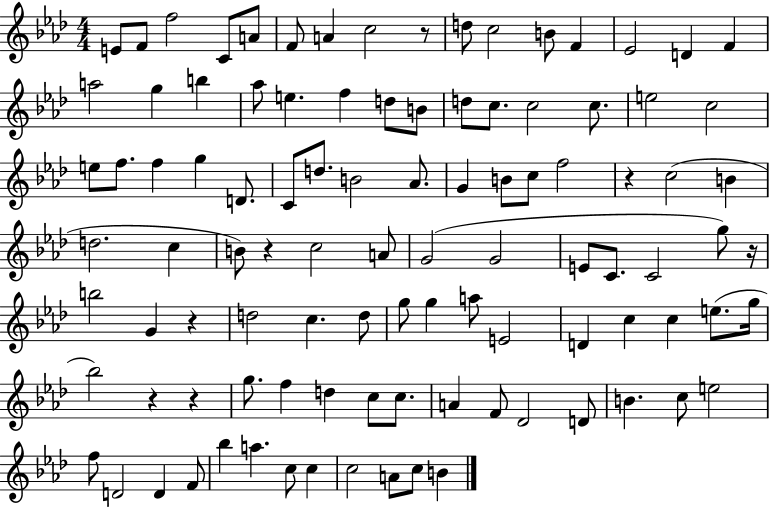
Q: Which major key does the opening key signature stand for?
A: Ab major